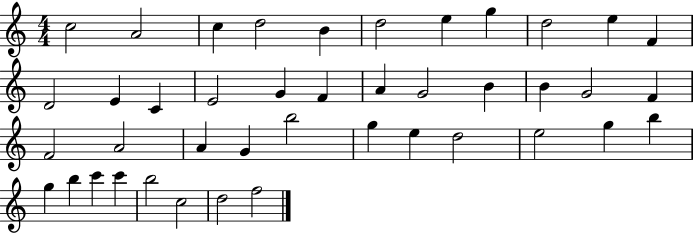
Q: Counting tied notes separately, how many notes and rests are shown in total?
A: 42